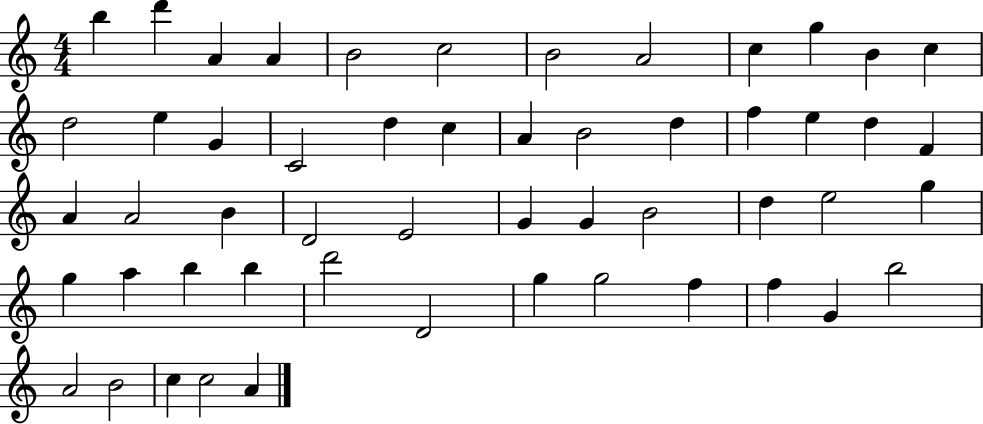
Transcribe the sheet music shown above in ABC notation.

X:1
T:
M:4/4
L:1/8
K:C
b2 d'2 A2 A2 | B4 c4 | B4 A4 | c2 g2 B2 c2 |
d4 e2 G2 | C4 d2 c2 | A2 B4 d2 | f2 e2 d2 F2 |
A2 A4 B2 | D4 E4 | G2 G2 B4 | d2 e4 g2 |
g2 a2 b2 b2 | d'4 D4 | g2 g4 f2 | f2 G2 b4 |
A4 B4 | c2 c4 A2 |]